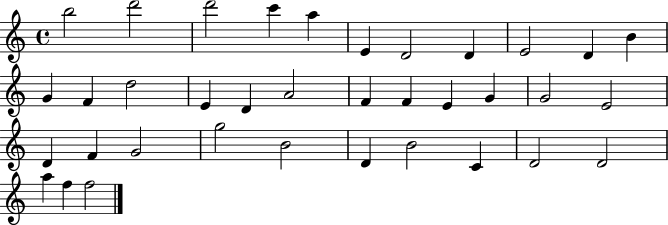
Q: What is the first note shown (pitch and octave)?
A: B5